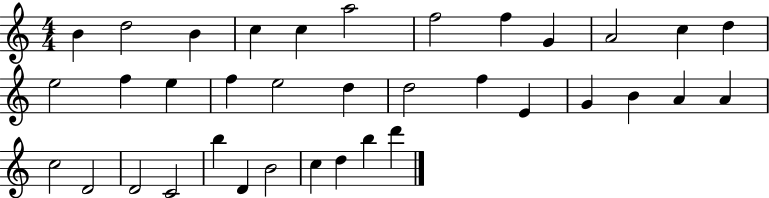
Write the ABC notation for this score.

X:1
T:
M:4/4
L:1/8
K:C
B2 d4 B2 | c2 c2 a4 | f4 f2 G2 | A4 c2 d2 |
e4 f2 e2 | f2 e4 d2 | d4 f2 E2 | G2 B2 A2 A2 |
c4 D4 | D4 C4 | b2 D2 B4 | c2 d2 b2 d'2 |]